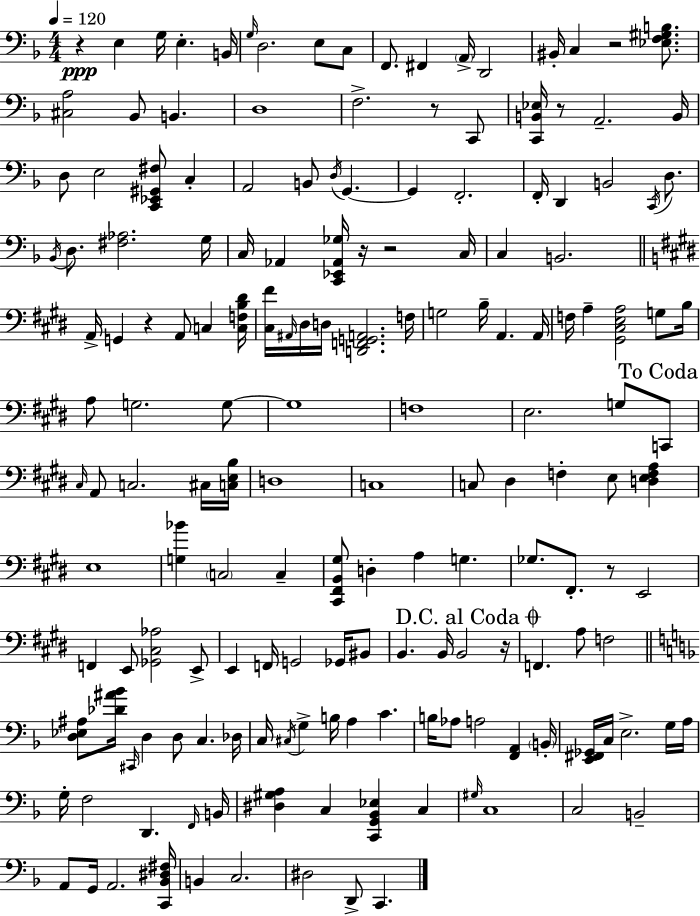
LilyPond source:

{
  \clef bass
  \numericTimeSignature
  \time 4/4
  \key f \major
  \tempo 4 = 120
  r4\ppp e4 g16 e4.-. b,16 | \grace { g16 } d2. e8 c8 | f,8. fis,4 \parenthesize a,16-> d,2 | bis,16-. c4 r2 <ees f gis b>8. | \break <cis a>2 bes,8 b,4. | d1 | f2.-> r8 c,8 | <c, b, ees>16 r8 a,2.-- b,16 | \break d8 e2 <c, ees, gis, fis>8 c4-. | a,2 b,8 \acciaccatura { d16 } g,4.~ | g,4 f,2.-. | f,16-. d,4 b,2 \acciaccatura { c,16 } d8. | \break \acciaccatura { bes,16 } d8. <fis aes>2. g16 | c16 aes,4 <c, ees, aes, ges>16 r16 r2 c16 | c4 b,2. | \bar "||" \break \key e \major a,16-> g,4 r4 a,8 c4 <c f b dis'>16 | <cis fis'>16 \grace { ais,16 } dis16 d16 <d, f, g, a,>2. f16 | g2 b16-- a,4. a,16 | f16 a4-- <gis, cis e a>2 g8 b16 | \break a8 g2. g8~ | g1 | f1 | e2. g8 c,8 | \break \once \override Score.RehearsalMark.break-visibility = #begin-of-line-invisible \once \override Score.RehearsalMark.self-alignment-X = #RIGHT \mark "To Coda" \grace { cis16 } a,8 c2. cis16 <c e b>16 | d1 | c1 | c8 dis4 f4-. e8 <d e f a>4 | \break e1 | <g bes'>4 \parenthesize c2 c4-- | <cis, fis, b, gis>8 d4-. a4 g4. | ges8. fis,8.-. r8 e,2 | \break f,4 e,8 <ges, cis aes>2 e,8-> | e,4 f,16 g,2 ges,16 bis,8 | b,4. b,16 b,2 r16 | \once \override Score.RehearsalMark.break-visibility = #begin-of-line-invisible \once \override Score.RehearsalMark.self-alignment-X = #RIGHT \mark "D.C. al Coda" <>^\markup { \musicglyph "scripts.coda" } f,4. a8 f2 | \break \bar "||" \break \key d \minor <d ees ais>8 <des' ais' bes'>16 \grace { cis,16 } d4 d8 c4. des16 | c16 \acciaccatura { cis16 } g4-> b16 a4 c'4. | b16 aes8 a2 <f, a,>4 \parenthesize b,16-. | <e, fis, ges,>16 c16 e2.-> g16 a16 | \break g16-. f2 d,4. \grace { f,16 } b,16 | <dis gis a>4 c4 <c, g, bes, ees>4 c4 | \grace { gis16 } c1 | c2 b,2-- | \break a,8 g,16 a,2. <c, bes, dis fis>16 | b,4 c2. | dis2 d,8-> c,4. | \bar "|."
}